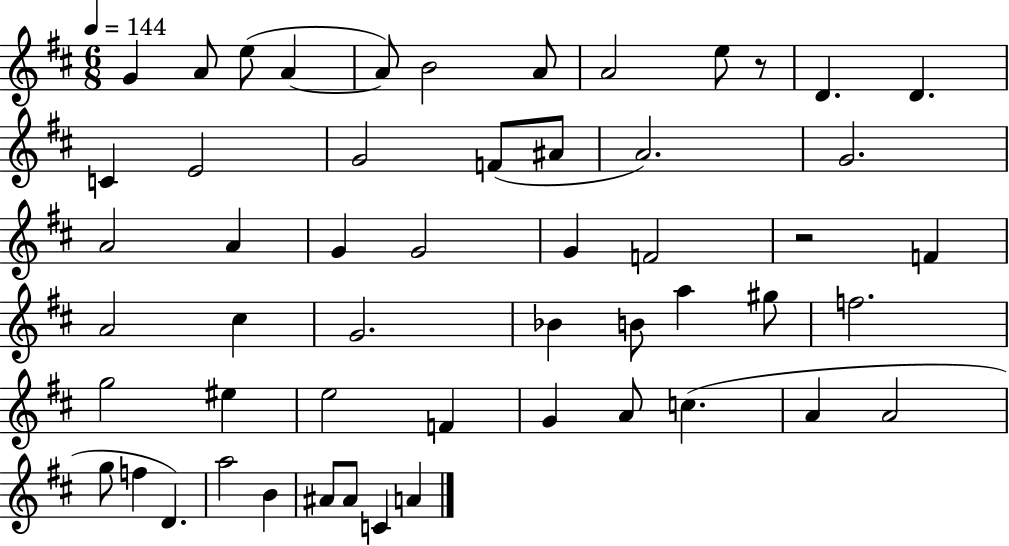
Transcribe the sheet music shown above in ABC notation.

X:1
T:
M:6/8
L:1/8
Q:1/4=144
K:D
G2 A (e A2- | A) B4 A | A4 e z | D3 D3 |
=C2 E4 | G4 (=F ^A | A6) | G6 |
A4 A2 | G2 G4 | G2 =F4 | z4 =F2 |
A4 c2 | G6 | _B2 =B a2 ^g | =f6 |
g4 ^e2 | e4 =F2 | G2 A (=c3 | A2 A4 |
g =f2 D3) | a4 B2 | ^A ^A =C2 =A2 |]